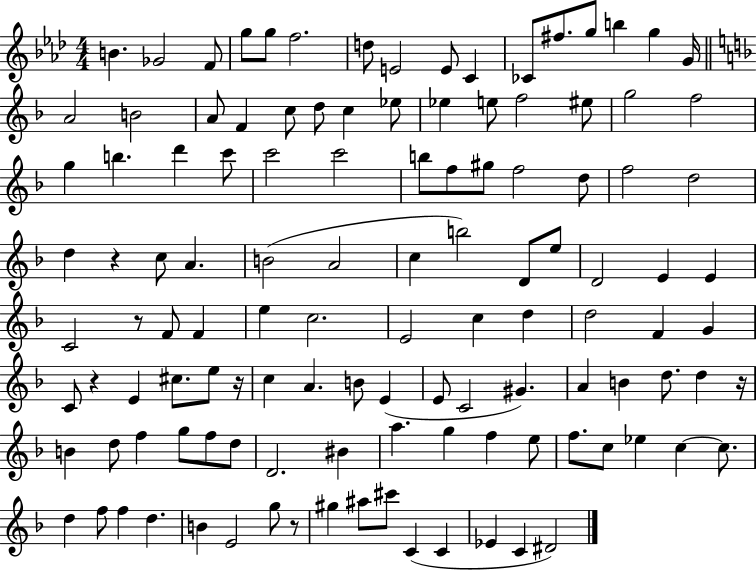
B4/q. Gb4/h F4/e G5/e G5/e F5/h. D5/e E4/h E4/e C4/q Cb4/e F#5/e. G5/e B5/q G5/q G4/s A4/h B4/h A4/e F4/q C5/e D5/e C5/q Eb5/e Eb5/q E5/e F5/h E#5/e G5/h F5/h G5/q B5/q. D6/q C6/e C6/h C6/h B5/e F5/e G#5/e F5/h D5/e F5/h D5/h D5/q R/q C5/e A4/q. B4/h A4/h C5/q B5/h D4/e E5/e D4/h E4/q E4/q C4/h R/e F4/e F4/q E5/q C5/h. E4/h C5/q D5/q D5/h F4/q G4/q C4/e R/q E4/q C#5/e. E5/e R/s C5/q A4/q. B4/e E4/q E4/e C4/h G#4/q. A4/q B4/q D5/e. D5/q R/s B4/q D5/e F5/q G5/e F5/e D5/e D4/h. B#4/q A5/q. G5/q F5/q E5/e F5/e. C5/e Eb5/q C5/q C5/e. D5/q F5/e F5/q D5/q. B4/q E4/h G5/e R/e G#5/q A#5/e C#6/e C4/q C4/q Eb4/q C4/q D#4/h